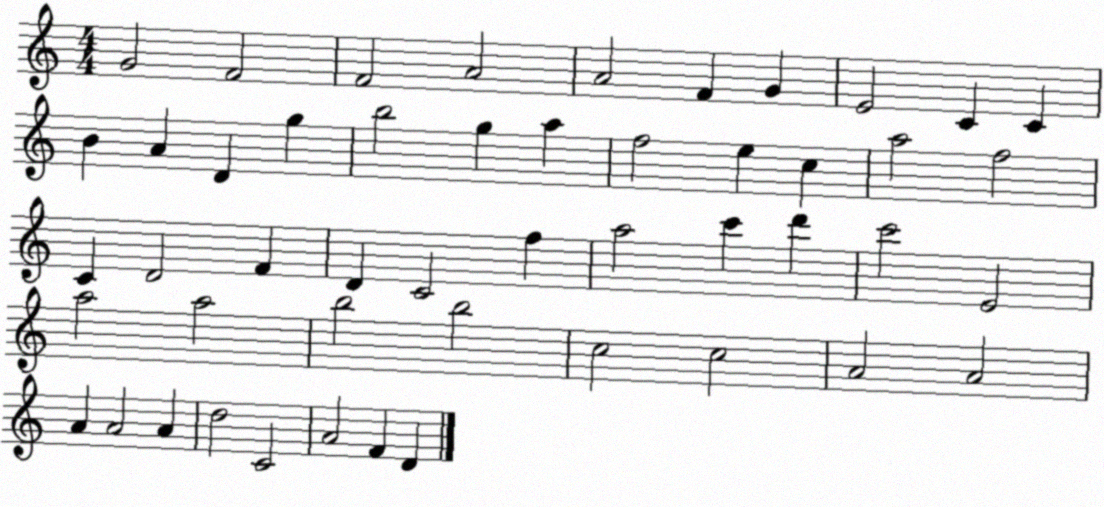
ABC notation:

X:1
T:
M:4/4
L:1/8
K:C
G4 F4 | F4 A4 | A4 F2 G2 | E4 C2 C2 |
B2 A2 D2 g2 | b4 g2 a2 | f4 e2 c2 | a4 f4 |
C2 D4 F2 | D2 C4 f2 | a4 c'2 d'2 | c'4 E4 |
a4 a4 | b4 b4 | c4 c4 | A4 A4 |
A2 A4 A2 | d4 C4 | A4 F2 D2 |]